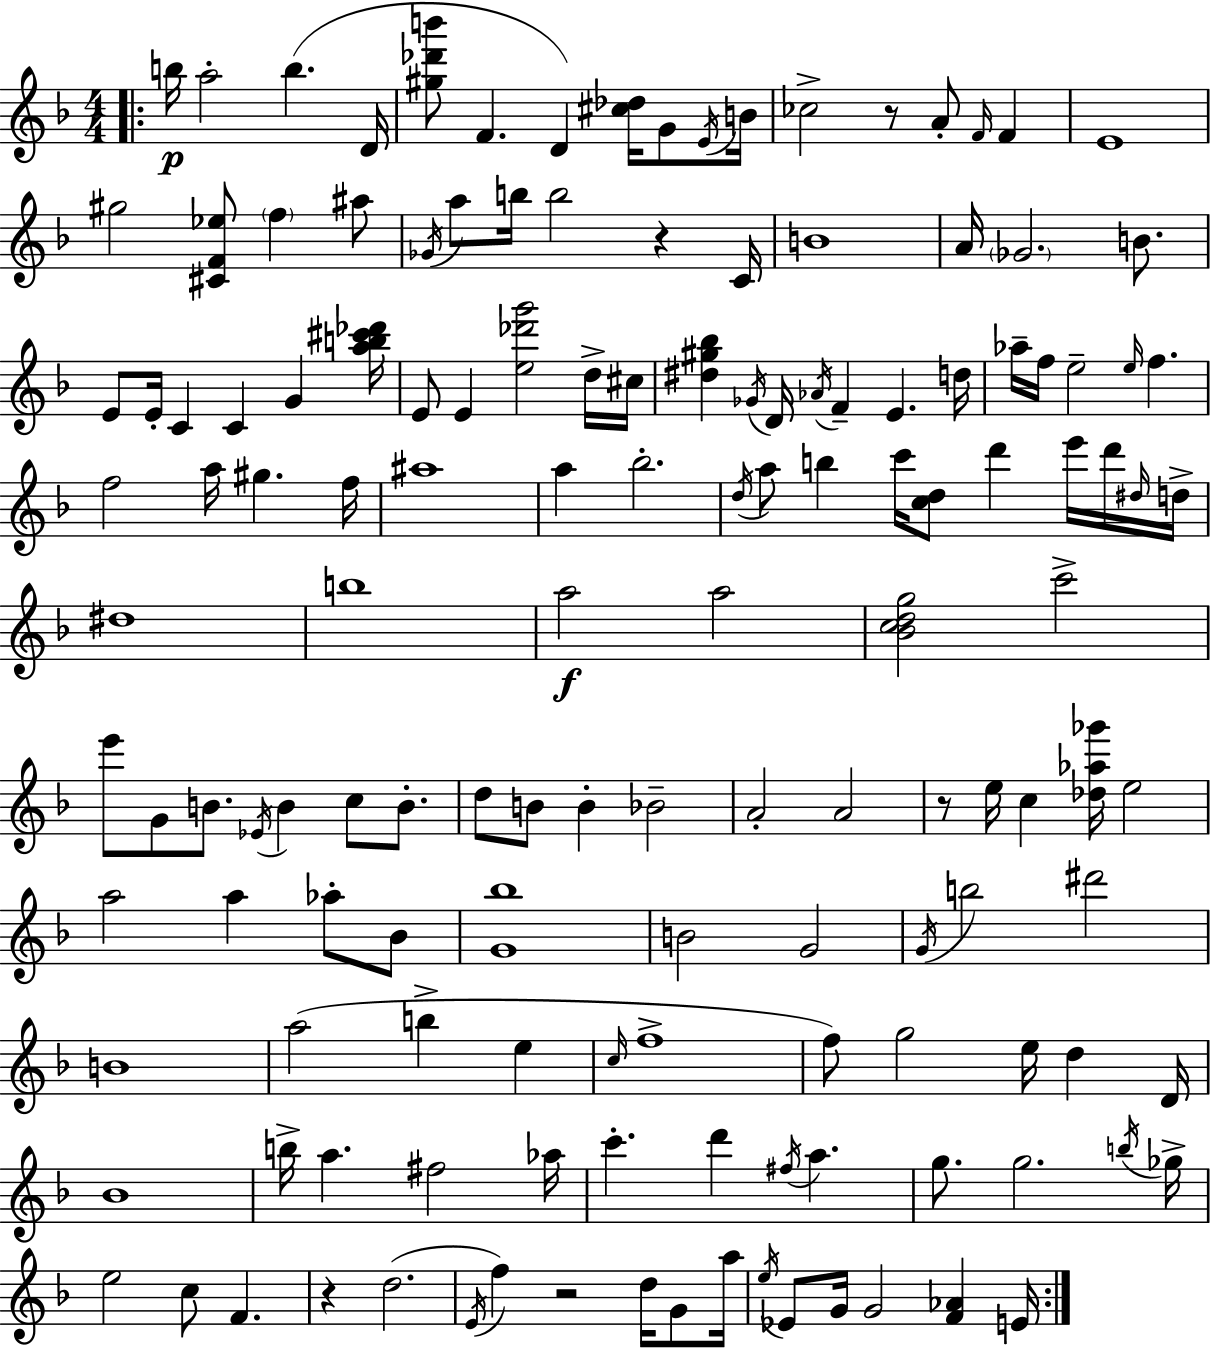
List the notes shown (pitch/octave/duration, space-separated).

B5/s A5/h B5/q. D4/s [G#5,Db6,B6]/e F4/q. D4/q [C#5,Db5]/s G4/e {E4/s} B4/s Cb5/h R/e A4/e {F4/s} F4/q E4/w G#5/h [C#4,F4,Eb5]/e F5/q A#5/e {Gb4/s} A5/e B5/s B5/h R/q C4/s B4/w A4/s Gb4/h. B4/e. E4/e E4/s C4/q C4/q G4/q [A5,B5,C#6,Db6]/s E4/e E4/q [E5,Db6,G6]/h D5/s C#5/s [D#5,G#5,Bb5]/q {Gb4/s} D4/s {Ab4/s} F4/q E4/q. D5/s Ab5/s F5/s E5/h {E5/s} F5/q. F5/h A5/s G#5/q. F5/s A#5/w A5/q Bb5/h. {D5/s} A5/e B5/q C6/s [C5,D5]/e D6/q E6/s D6/s {D#5/s} D5/s D#5/w B5/w A5/h A5/h [Bb4,C5,D5,G5]/h C6/h E6/e G4/e B4/e. {Eb4/s} B4/q C5/e B4/e. D5/e B4/e B4/q Bb4/h A4/h A4/h R/e E5/s C5/q [Db5,Ab5,Gb6]/s E5/h A5/h A5/q Ab5/e Bb4/e [G4,Bb5]/w B4/h G4/h {G4/s} B5/h D#6/h B4/w A5/h B5/q E5/q {C5/s} F5/w F5/e G5/h E5/s D5/q D4/s Bb4/w B5/s A5/q. F#5/h Ab5/s C6/q. D6/q {F#5/s} A5/q. G5/e. G5/h. {B5/s} Gb5/s E5/h C5/e F4/q. R/q D5/h. {E4/s} F5/q R/h D5/s G4/e A5/s {E5/s} Eb4/e G4/s G4/h [F4,Ab4]/q E4/s